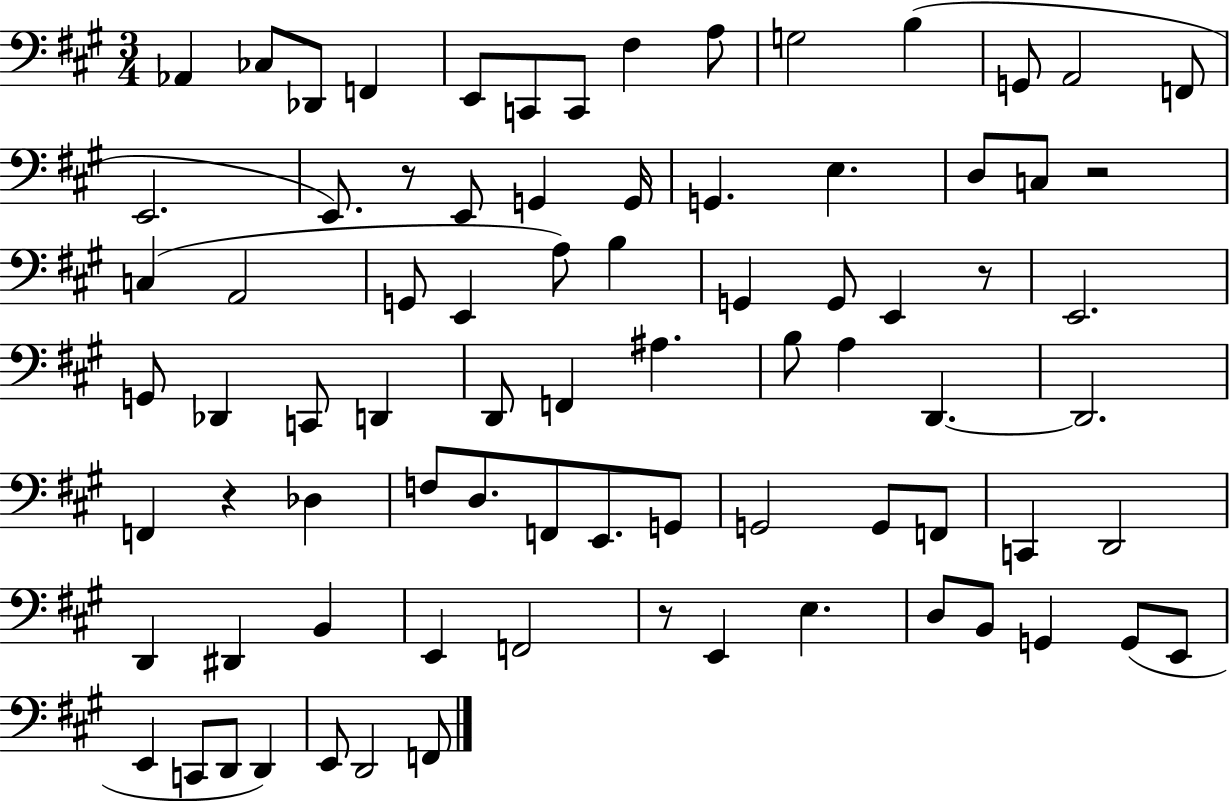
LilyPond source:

{
  \clef bass
  \numericTimeSignature
  \time 3/4
  \key a \major
  aes,4 ces8 des,8 f,4 | e,8 c,8 c,8 fis4 a8 | g2 b4( | g,8 a,2 f,8 | \break e,2. | e,8.) r8 e,8 g,4 g,16 | g,4. e4. | d8 c8 r2 | \break c4( a,2 | g,8 e,4 a8) b4 | g,4 g,8 e,4 r8 | e,2. | \break g,8 des,4 c,8 d,4 | d,8 f,4 ais4. | b8 a4 d,4.~ | d,2. | \break f,4 r4 des4 | f8 d8. f,8 e,8. g,8 | g,2 g,8 f,8 | c,4 d,2 | \break d,4 dis,4 b,4 | e,4 f,2 | r8 e,4 e4. | d8 b,8 g,4 g,8( e,8 | \break e,4 c,8 d,8 d,4) | e,8 d,2 f,8 | \bar "|."
}